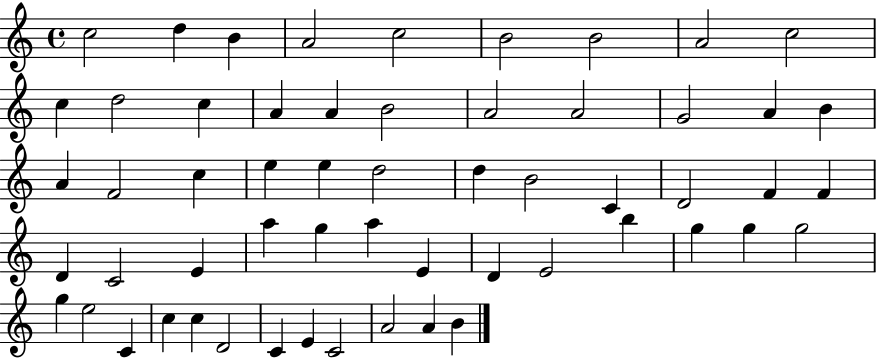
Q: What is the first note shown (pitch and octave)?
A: C5